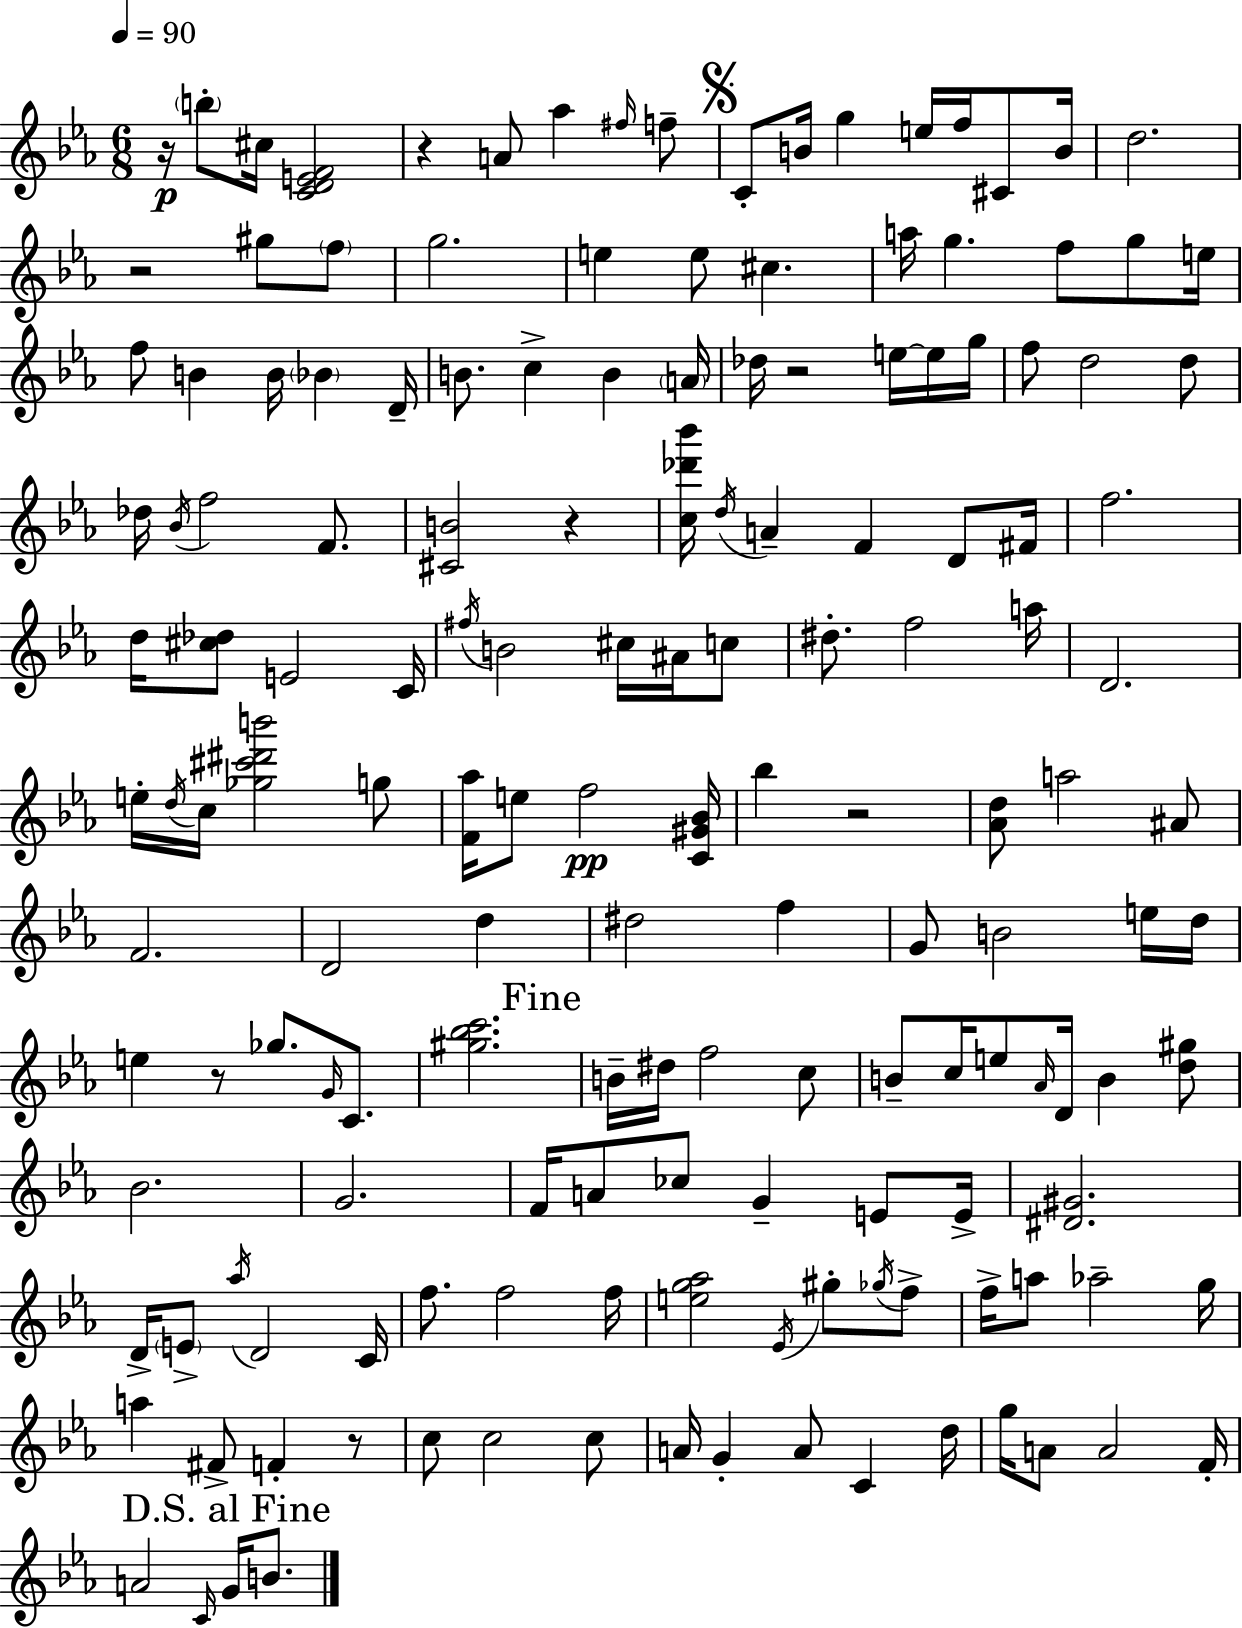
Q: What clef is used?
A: treble